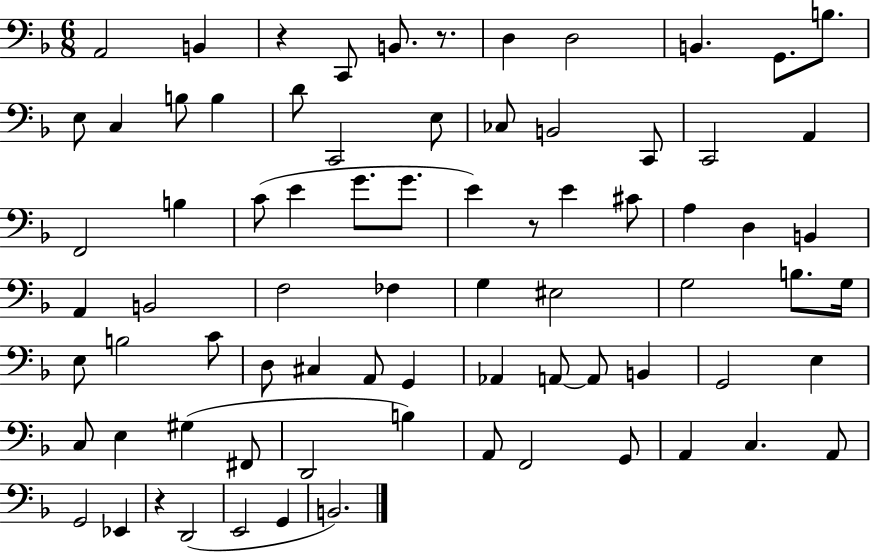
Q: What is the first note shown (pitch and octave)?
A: A2